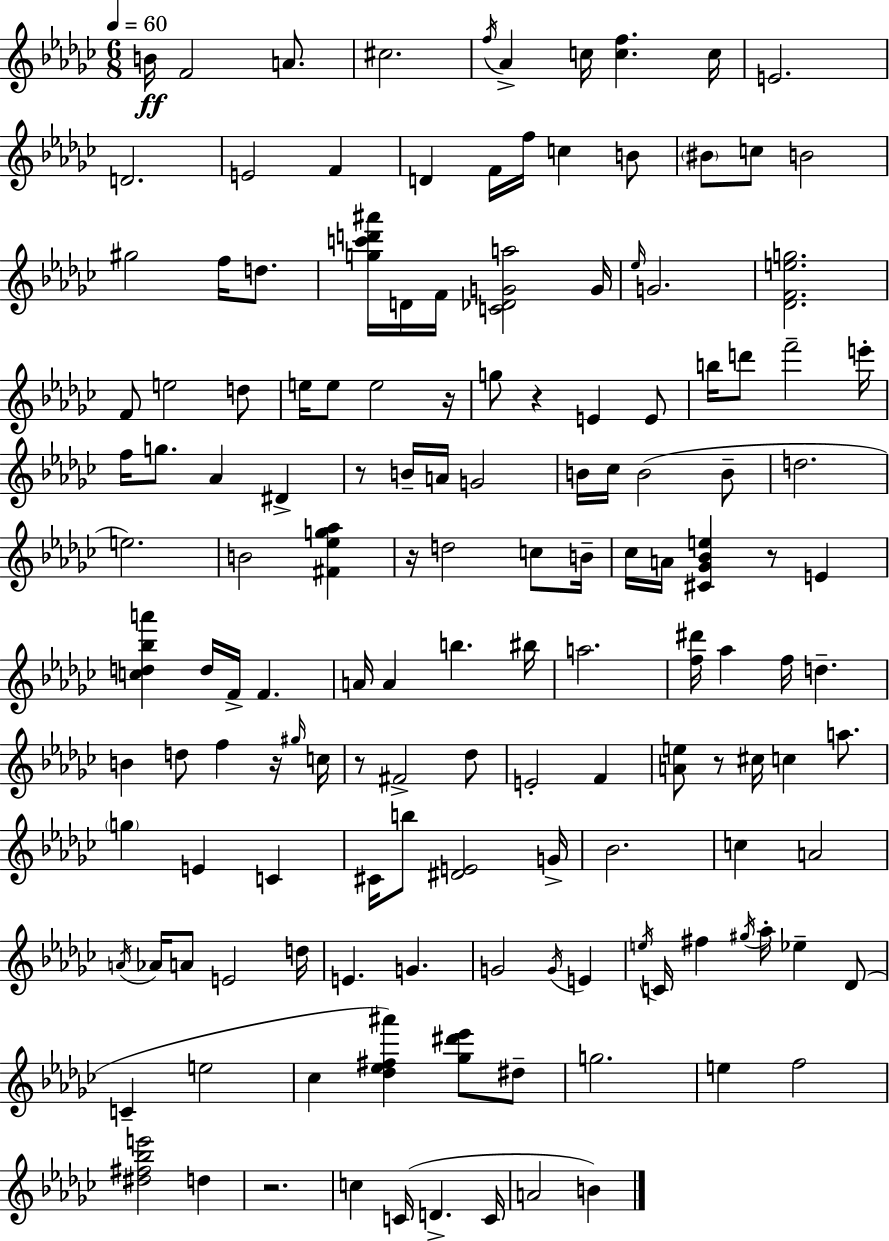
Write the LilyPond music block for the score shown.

{
  \clef treble
  \numericTimeSignature
  \time 6/8
  \key ees \minor
  \tempo 4 = 60
  b'16\ff f'2 a'8. | cis''2. | \acciaccatura { f''16 } aes'4-> c''16 <c'' f''>4. c''16 | e'2. | \break d'2. | e'2 f'4 | d'4 f'16 f''16 c''4 b'8 | \parenthesize bis'8 c''8 b'2 | \break gis''2 f''16 d''8. | <g'' c''' d''' ais'''>16 d'16 f'16 <c' des' g' a''>2 g'16 | \grace { ees''16 } g'2. | <des' f' e'' g''>2. | \break f'8 e''2 d''8 | e''16 e''8 e''2 r16 | g''8 r4 e'4 e'8 | b''16 d'''8 f'''2-- e'''16-. | \break f''16 g''8. aes'4 dis'4-> | r8 b'16-- a'16 g'2 | b'16 ces''16 b'2( b'8-- | d''2. | \break e''2.) | b'2 <fis' ees'' g'' aes''>4 | r16 d''2 c''8 b'16-- | ces''16 a'16 <cis' ges' bes' e''>4 r8 e'4 | \break <c'' d'' bes'' a'''>4 d''16 f'16-> f'4. | a'16 a'4 b''4. bis''16 | a''2. | <f'' dis'''>16 aes''4 f''16 d''4.-- | \break b'4 d''8 f''4 r16 \grace { gis''16 } c''16 | r8 fis'2-> des''8 | e'2-. f'4 | <a' e''>8 r8 cis''16 c''4 a''8. | \break \parenthesize g''4 e'4 c'4 | cis'16 b''8 <dis' e'>2 g'16-> | bes'2. | c''4 a'2 | \break \acciaccatura { a'16 } aes'16 a'8 e'2 d''16 | e'4. g'4. | g'2 \acciaccatura { g'16 } e'4 | \acciaccatura { e''16 } c'16 fis''4 \acciaccatura { gis''16 } aes''16-. ees''4-- des'8( | \break c'4-- e''2 | ces''4 <des'' ees'' fis'' ais'''>4) <ges'' dis''' ees'''>8 dis''8-- | g''2. | e''4 f''2 | \break <dis'' fis'' bes'' e'''>2 d''4 | r2. | c''4 c'16( d'4.-> c'16 | a'2 b'4) | \break \bar "|."
}